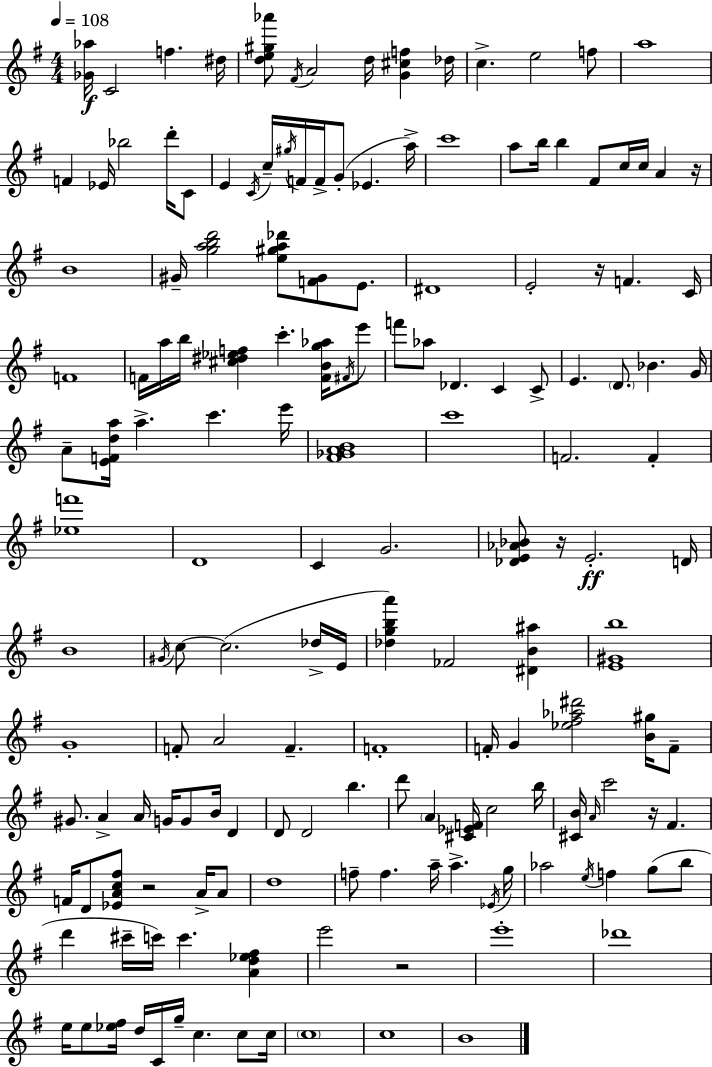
{
  \clef treble
  \numericTimeSignature
  \time 4/4
  \key g \major
  \tempo 4 = 108
  <ges' aes''>16\f c'2 f''4. dis''16 | <d'' e'' gis'' aes'''>8 \acciaccatura { fis'16 } a'2 d''16 <g' cis'' f''>4 des''16 | c''4.-> e''2 f''8 | a''1 | \break f'4 ees'16 bes''2 d'''16-. c'8 | e'4 \acciaccatura { c'16 } c''16-- \acciaccatura { gis''16 } f'16 f'16-> g'8-.( ees'4. a''16->) | c'''1 | a''8 b''16 b''4 fis'8 c''16 c''16 a'4 r16 | \break b'1 | gis'16-- <g'' a'' b'' d'''>2 <e'' gis'' a'' des'''>8 <f' gis'>8 e'8. | dis'1 | e'2-. r16 f'4. c'16 | \break f'1 | f'16 a''16 b''16 <cis'' dis'' ees'' f''>4 c'''4.-. <f' b' g'' aes''>16 \acciaccatura { fis'16 } e'''8 | f'''8 aes''8 des'4. c'4 c'8-> | e'4. \parenthesize d'8. bes'4. g'16 | \break a'8-- <e' f' d'' a''>16 a''4.-> c'''4. e'''16 | <fis' ges' a' b'>1 | c'''1 | f'2. f'4-. | \break <ees'' f'''>1 | d'1 | c'4 g'2. | <des' e' aes' bes'>8 r16 e'2.-.\ff d'16 | \break b'1 | \acciaccatura { gis'16 } c''8~ c''2.( des''16-> e'16 | <des'' g'' b'' a'''>4) fes'2 <dis' b' ais''>4 | <e' gis' b''>1 | \break g'1-. | f'8-. a'2 f'4.-- | f'1-. | f'16-. g'4 <ees'' fis'' aes'' dis'''>2 <b' gis''>16 f'8-- | \break gis'8. a'4-> a'16 g'16 g'8 b'16 d'4 | d'8 d'2 b''4. | d'''8 \parenthesize a'4 <cis' ees' f'>16 c''2 b''16 | <cis' b'>16 \grace { a'16 } c'''2 r16 fis'4. | \break f'16 d'8 <ees' a' c'' fis''>8 r2 a'16-> a'8 | d''1 | f''8-- f''4. a''16-- a''4.-> \acciaccatura { ees'16 } g''16 | aes''2 \acciaccatura { e''16 } f''4 g''8( b''8 | \break d'''4 cis'''16-- c'''16) c'''4. <a' d'' ees'' fis''>4 | e'''2 r2 | e'''1-. | des'''1 | \break e''16 e''8 <ees'' fis''>16 d''16 c'16 g''16-- c''4. c''8 c''16 | \parenthesize c''1 | c''1 | b'1 | \break \bar "|."
}